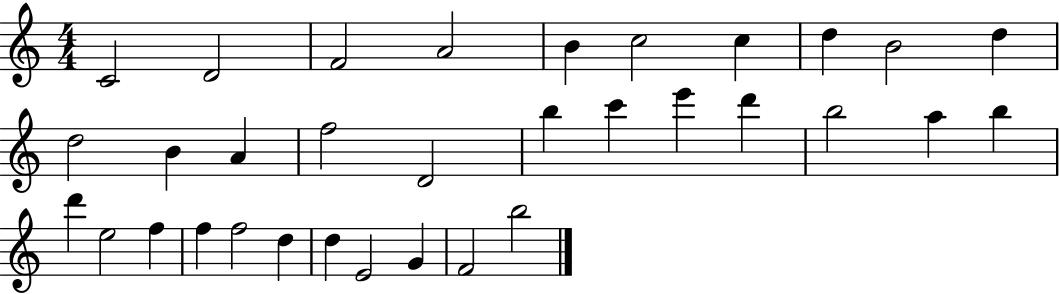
C4/h D4/h F4/h A4/h B4/q C5/h C5/q D5/q B4/h D5/q D5/h B4/q A4/q F5/h D4/h B5/q C6/q E6/q D6/q B5/h A5/q B5/q D6/q E5/h F5/q F5/q F5/h D5/q D5/q E4/h G4/q F4/h B5/h